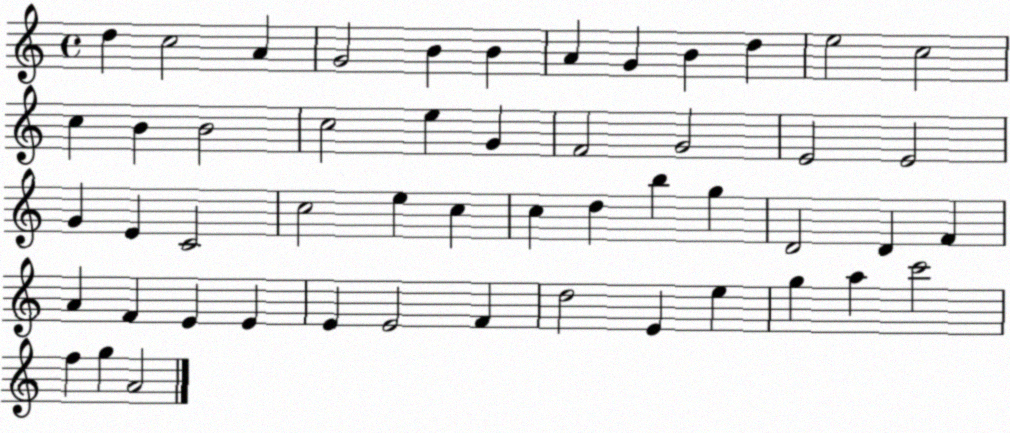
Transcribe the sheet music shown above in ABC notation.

X:1
T:
M:C
L:1/8
K:C
d2 c4 A2 | G4 B2 B2 | A2 G2 B2 d2 | e4 c4 |
c2 B2 B4 | c4 e2 G2 | F4 G4 | E4 E4 |
G2 E2 C4 | c4 e2 c2 | c2 d2 b2 g2 | D4 D2 F2 |
A2 F2 E2 E2 | E2 E4 F2 | d4 E2 e2 | g2 a2 c'4 |
f2 g2 A4 |]